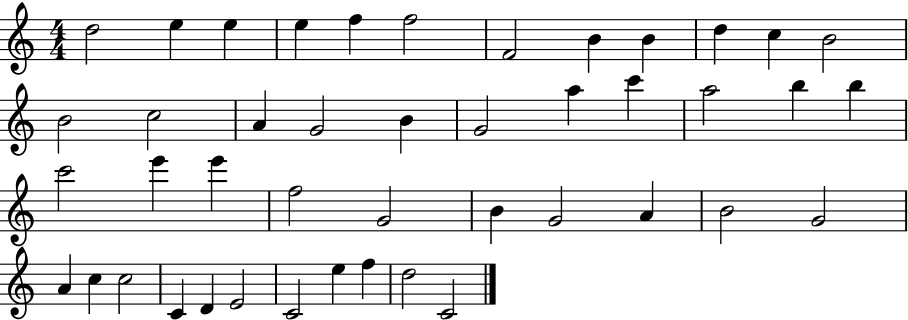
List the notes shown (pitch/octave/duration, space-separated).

D5/h E5/q E5/q E5/q F5/q F5/h F4/h B4/q B4/q D5/q C5/q B4/h B4/h C5/h A4/q G4/h B4/q G4/h A5/q C6/q A5/h B5/q B5/q C6/h E6/q E6/q F5/h G4/h B4/q G4/h A4/q B4/h G4/h A4/q C5/q C5/h C4/q D4/q E4/h C4/h E5/q F5/q D5/h C4/h